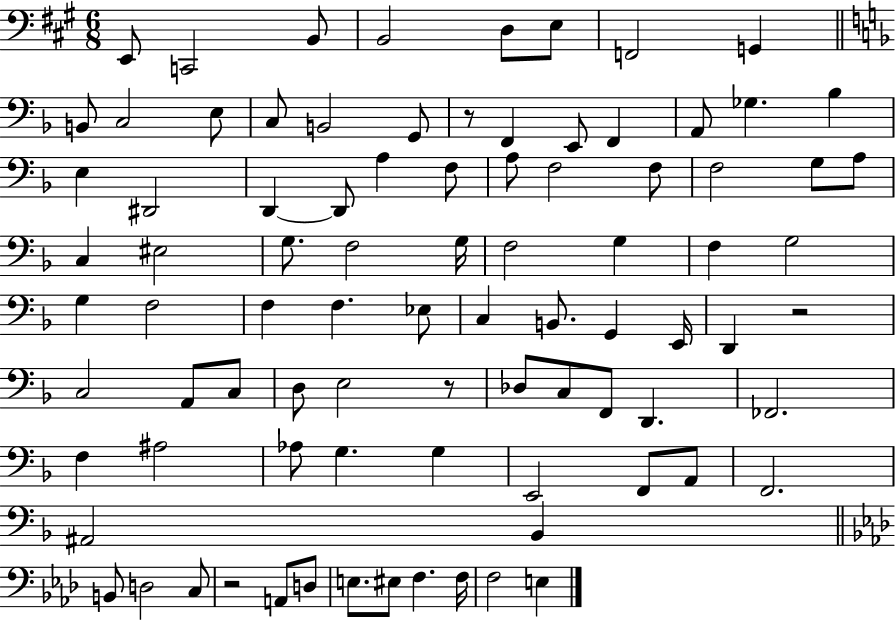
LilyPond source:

{
  \clef bass
  \numericTimeSignature
  \time 6/8
  \key a \major
  e,8 c,2 b,8 | b,2 d8 e8 | f,2 g,4 | \bar "||" \break \key d \minor b,8 c2 e8 | c8 b,2 g,8 | r8 f,4 e,8 f,4 | a,8 ges4. bes4 | \break e4 dis,2 | d,4~ d,8 a4 f8 | a8 f2 f8 | f2 g8 a8 | \break c4 eis2 | g8. f2 g16 | f2 g4 | f4 g2 | \break g4 f2 | f4 f4. ees8 | c4 b,8. g,4 e,16 | d,4 r2 | \break c2 a,8 c8 | d8 e2 r8 | des8 c8 f,8 d,4. | fes,2. | \break f4 ais2 | aes8 g4. g4 | e,2 f,8 a,8 | f,2. | \break ais,2 bes,4 | \bar "||" \break \key aes \major b,8 d2 c8 | r2 a,8 d8 | e8. eis8 f4. f16 | f2 e4 | \break \bar "|."
}